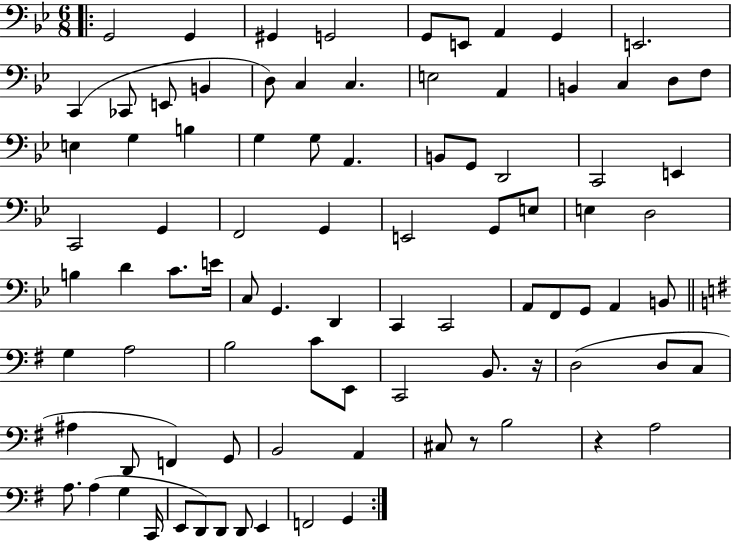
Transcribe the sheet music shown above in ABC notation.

X:1
T:
M:6/8
L:1/8
K:Bb clef=bass
|: G,,4 G,,2 | ^G,,2 =G,,4 | G,, =E,, A,,2 G,,2 | =E,,6 |
(C,,2 _C,, =E,, =B,,2 | D,) C,2 C,3 | =E,4 A,,2 | =B,,2 C,2 D, F, |
=E,2 G,2 =B,2 | G,2 G, A,,3 | =B,, G,, D,,4 | C,,4 =E,,2 |
C,,4 G,,2 | F,,4 G,,2 | =E,,4 G,, =E, | =E,2 D,4 |
=B,2 D2 C3/2 =E/2 | C, G,,3 D,,2 | C,,2 C,,4 | A,, F,, G,, A,,2 =B,, ||
K:G clef=bass
G,2 A,4 | B,4 C E,, | C,,4 B,,3/2 z/2 | (D,4 D, C, |
^A,2 D,, =F,,2) G,, | B,,4 A,,2 | ^C, z B,4 | z2 A,4 |
A,3/2 (A,2 G,2 C,,/2 | E,, D,,) D,, D,, E,,2 | =F,,4 G,,2 :|